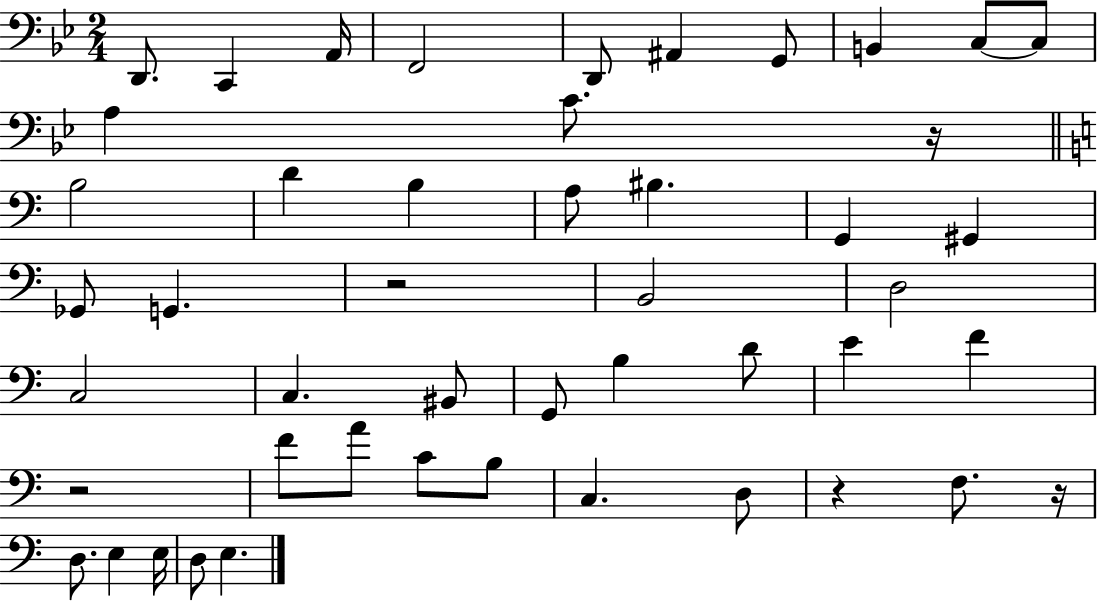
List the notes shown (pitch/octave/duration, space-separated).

D2/e. C2/q A2/s F2/h D2/e A#2/q G2/e B2/q C3/e C3/e A3/q C4/e. R/s B3/h D4/q B3/q A3/e B#3/q. G2/q G#2/q Gb2/e G2/q. R/h B2/h D3/h C3/h C3/q. B#2/e G2/e B3/q D4/e E4/q F4/q R/h F4/e A4/e C4/e B3/e C3/q. D3/e R/q F3/e. R/s D3/e. E3/q E3/s D3/e E3/q.